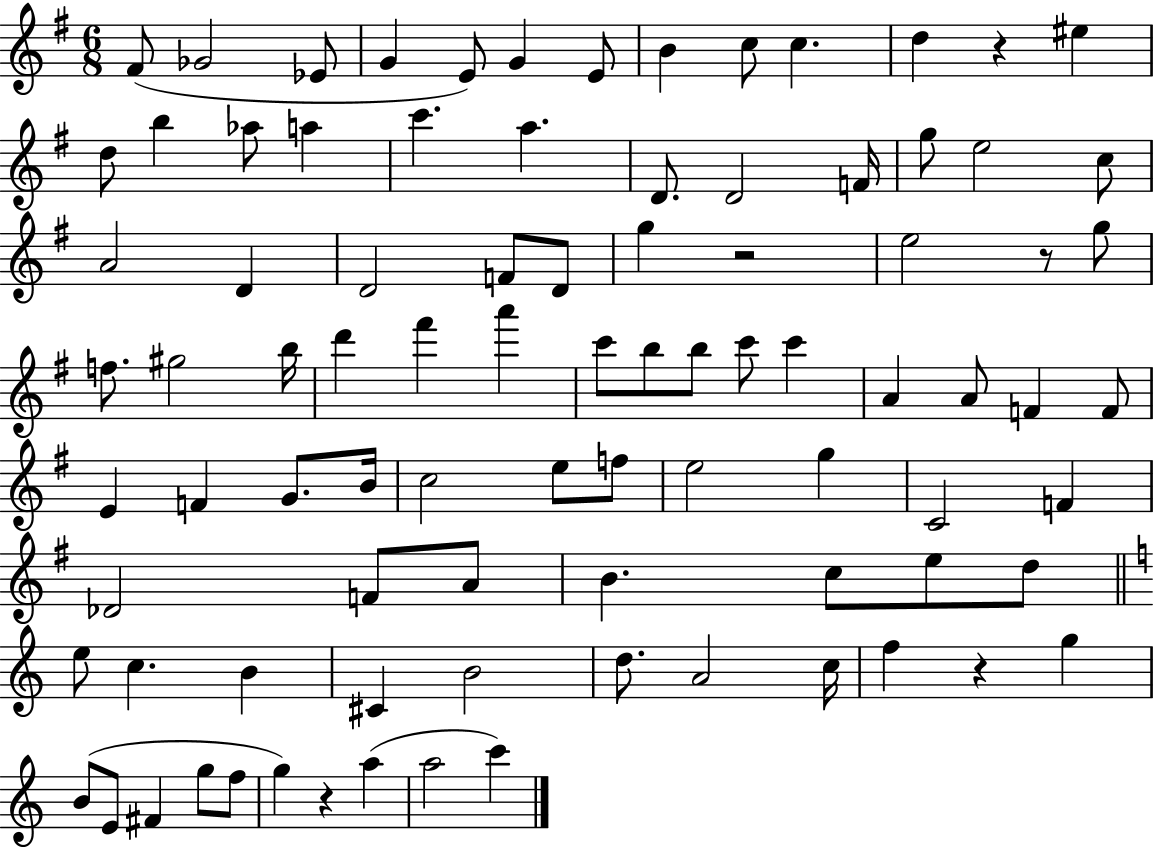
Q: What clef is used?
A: treble